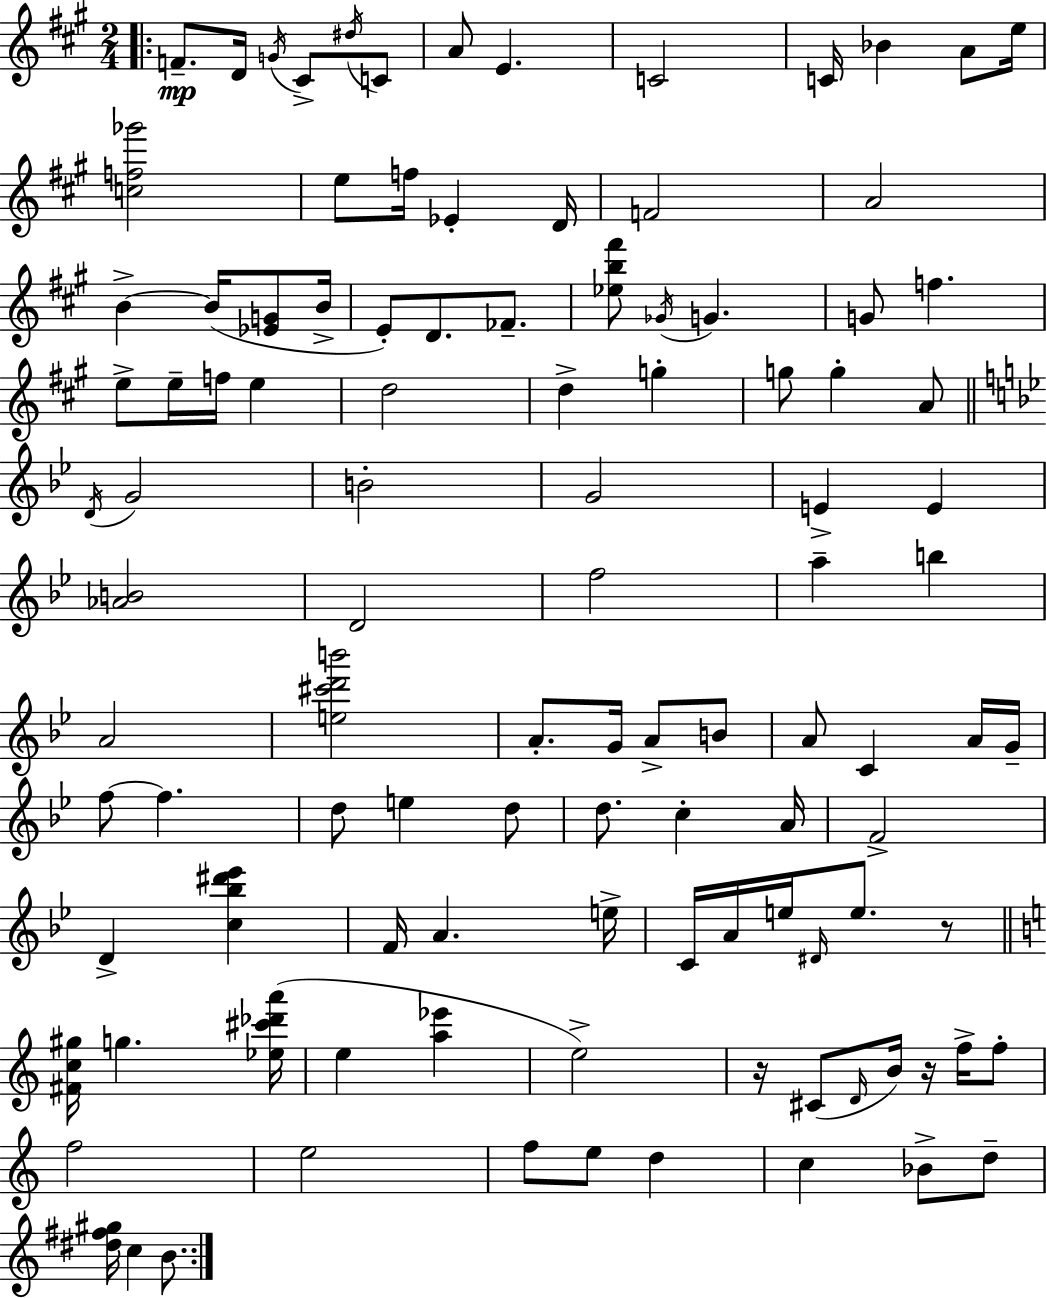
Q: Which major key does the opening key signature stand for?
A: A major